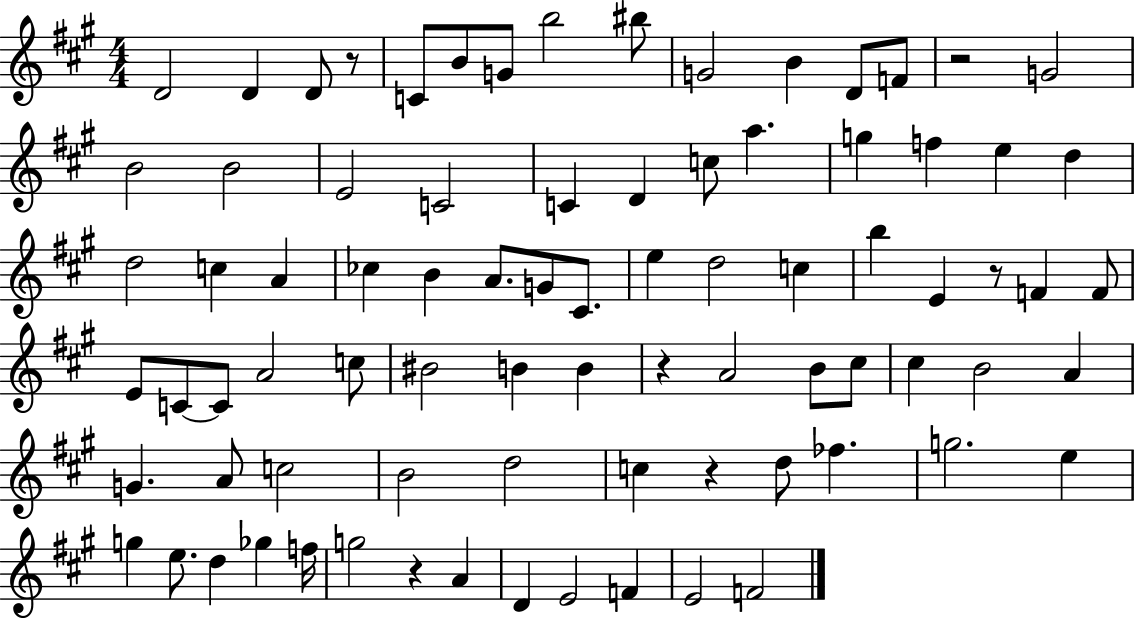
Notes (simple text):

D4/h D4/q D4/e R/e C4/e B4/e G4/e B5/h B#5/e G4/h B4/q D4/e F4/e R/h G4/h B4/h B4/h E4/h C4/h C4/q D4/q C5/e A5/q. G5/q F5/q E5/q D5/q D5/h C5/q A4/q Cb5/q B4/q A4/e. G4/e C#4/e. E5/q D5/h C5/q B5/q E4/q R/e F4/q F4/e E4/e C4/e C4/e A4/h C5/e B#4/h B4/q B4/q R/q A4/h B4/e C#5/e C#5/q B4/h A4/q G4/q. A4/e C5/h B4/h D5/h C5/q R/q D5/e Fb5/q. G5/h. E5/q G5/q E5/e. D5/q Gb5/q F5/s G5/h R/q A4/q D4/q E4/h F4/q E4/h F4/h